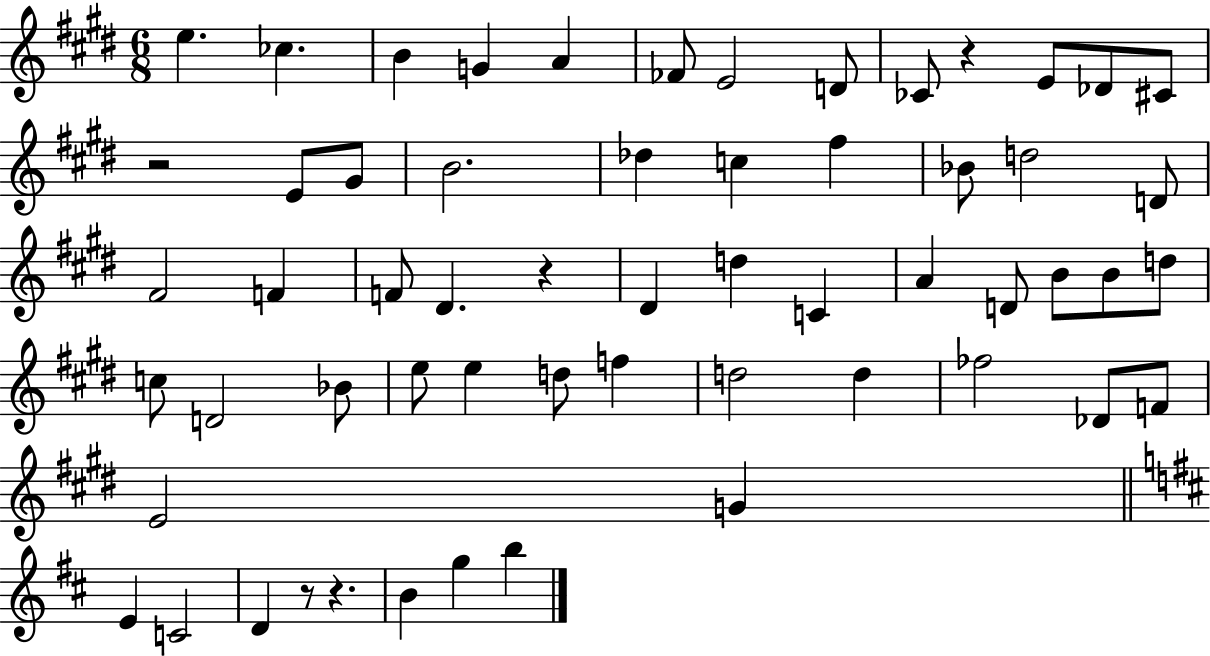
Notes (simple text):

E5/q. Cb5/q. B4/q G4/q A4/q Fb4/e E4/h D4/e Cb4/e R/q E4/e Db4/e C#4/e R/h E4/e G#4/e B4/h. Db5/q C5/q F#5/q Bb4/e D5/h D4/e F#4/h F4/q F4/e D#4/q. R/q D#4/q D5/q C4/q A4/q D4/e B4/e B4/e D5/e C5/e D4/h Bb4/e E5/e E5/q D5/e F5/q D5/h D5/q Fb5/h Db4/e F4/e E4/h G4/q E4/q C4/h D4/q R/e R/q. B4/q G5/q B5/q